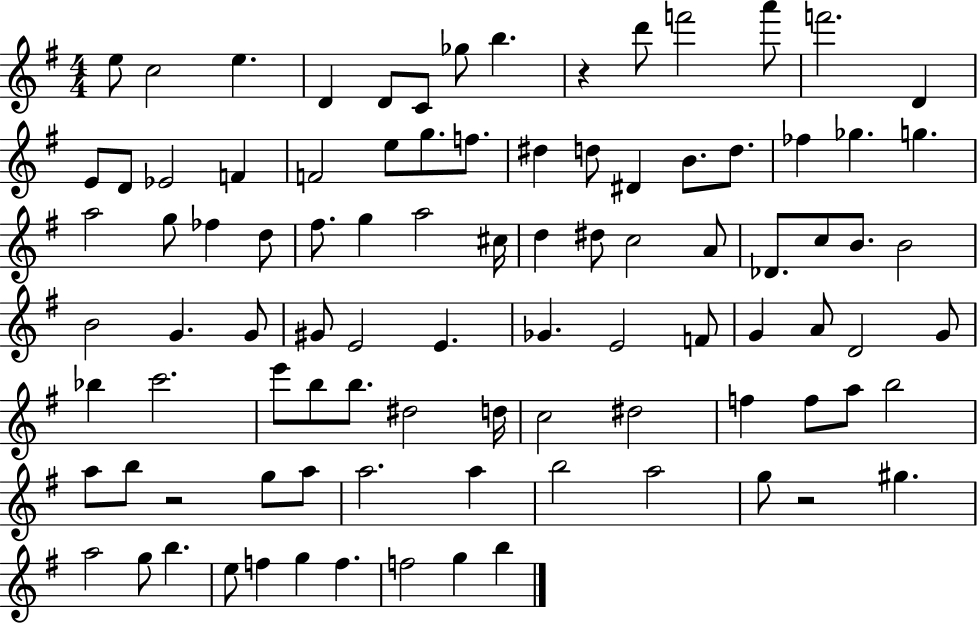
E5/e C5/h E5/q. D4/q D4/e C4/e Gb5/e B5/q. R/q D6/e F6/h A6/e F6/h. D4/q E4/e D4/e Eb4/h F4/q F4/h E5/e G5/e. F5/e. D#5/q D5/e D#4/q B4/e. D5/e. Fb5/q Gb5/q. G5/q. A5/h G5/e Fb5/q D5/e F#5/e. G5/q A5/h C#5/s D5/q D#5/e C5/h A4/e Db4/e. C5/e B4/e. B4/h B4/h G4/q. G4/e G#4/e E4/h E4/q. Gb4/q. E4/h F4/e G4/q A4/e D4/h G4/e Bb5/q C6/h. E6/e B5/e B5/e. D#5/h D5/s C5/h D#5/h F5/q F5/e A5/e B5/h A5/e B5/e R/h G5/e A5/e A5/h. A5/q B5/h A5/h G5/e R/h G#5/q. A5/h G5/e B5/q. E5/e F5/q G5/q F5/q. F5/h G5/q B5/q